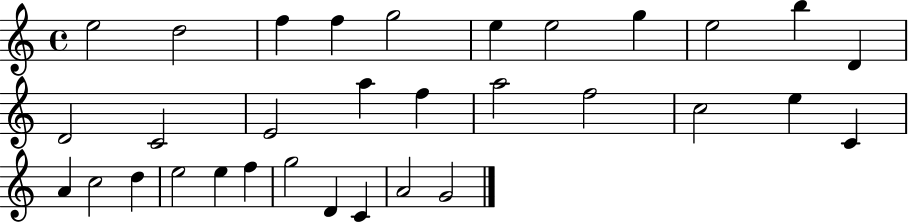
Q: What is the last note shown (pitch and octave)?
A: G4